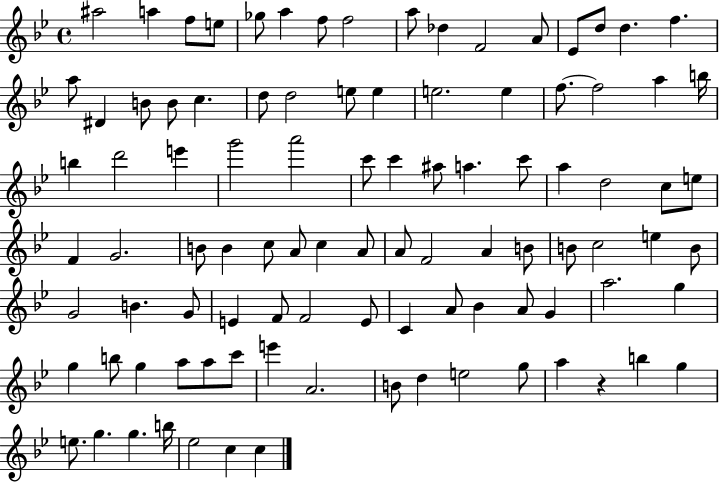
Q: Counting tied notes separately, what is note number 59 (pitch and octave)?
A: C5